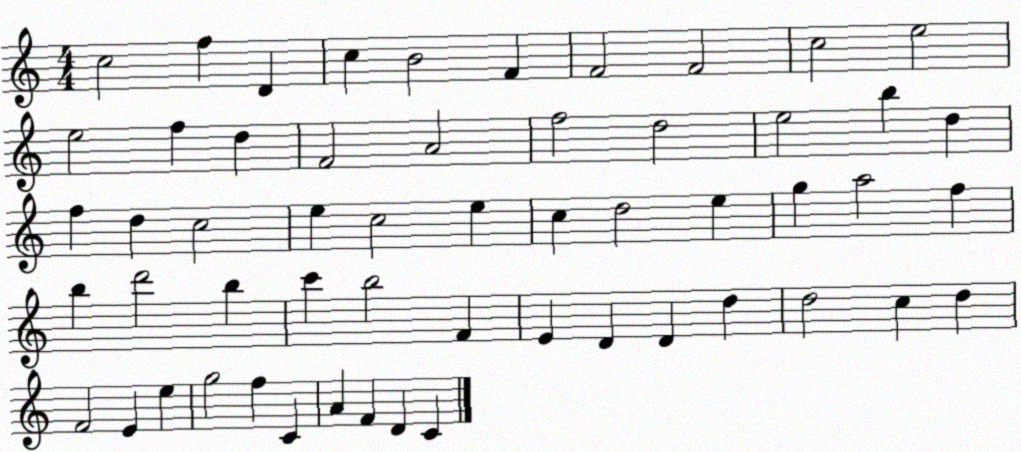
X:1
T:
M:4/4
L:1/8
K:C
c4 f2 D2 | c2 B4 F2 | F4 F4 | c4 e4 |
e4 f2 d2 | F4 A4 | f4 d4 | e4 b2 d2 |
f2 d2 c4 | e2 c4 e2 | c2 d4 e2 | g2 a4 f2 |
b2 d'4 b2 | c'2 b4 F2 | E2 D2 D2 d2 | d4 c2 d2 |
F4 E2 e2 | g4 f2 C2 | A2 F2 D2 C2 |]